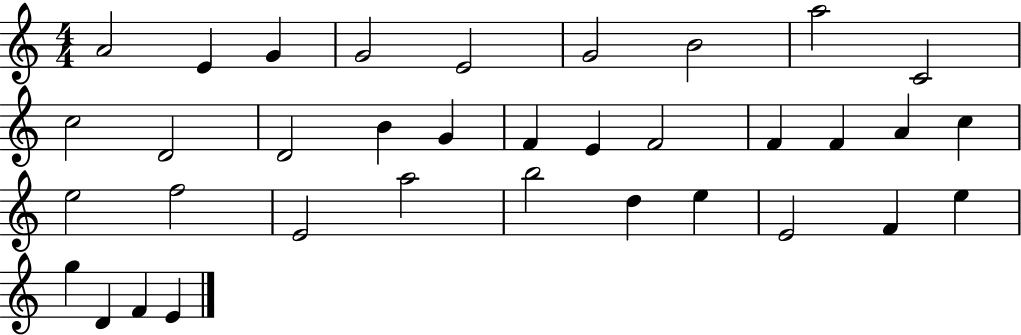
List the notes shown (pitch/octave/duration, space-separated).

A4/h E4/q G4/q G4/h E4/h G4/h B4/h A5/h C4/h C5/h D4/h D4/h B4/q G4/q F4/q E4/q F4/h F4/q F4/q A4/q C5/q E5/h F5/h E4/h A5/h B5/h D5/q E5/q E4/h F4/q E5/q G5/q D4/q F4/q E4/q